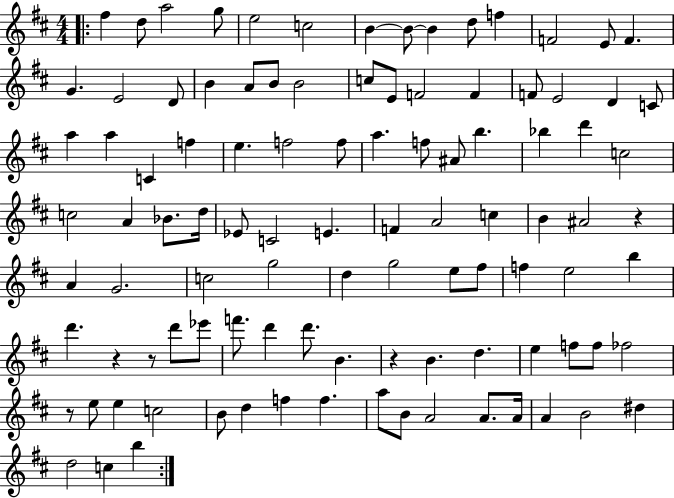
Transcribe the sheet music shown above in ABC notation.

X:1
T:
M:4/4
L:1/8
K:D
|: f2 d a4 g | e4 =c4 | B2- B- B2 d =f2 | =F4 E =F3 |
G3 E4 D | B2 A B B4 | =c E =F4 =F2 | =F E4 D2 =C |
a2 a2 =C2 =f2 | e3 =f4 =f | a3 =f ^A b3 | _b2 d'2 =c4 |
=c4 A2 _B3/2 d/2 | _E =C4 =E3 | =F2 A4 =c2 | B2 ^A4 z2 |
A2 G6 | =c4 g4 | d2 g4 e f | =f2 e4 b2 |
d'3 z2 z d' _e' | =f'3/2 d'2 d'3/2 B3 | z2 B3 d3 | e2 =f =f _f4 |
z e e2 =c4 | B d2 =f2 =f3 | a B A4 A3/2 A/2 | A2 B4 ^d2 |
d4 =c2 b2 :|